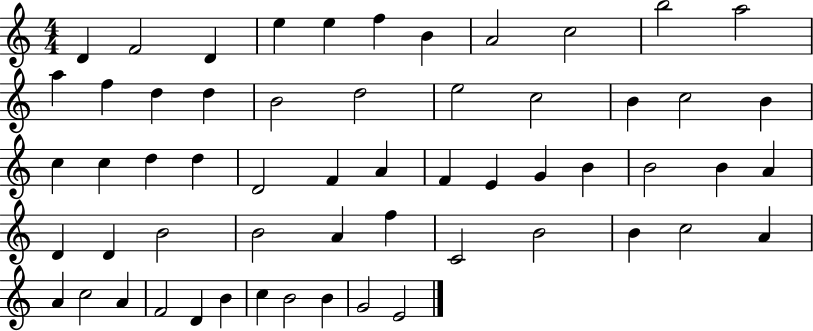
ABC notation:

X:1
T:
M:4/4
L:1/8
K:C
D2 F4 D2 | e2 e2 f2 B2 | A4 c4 | b4 a4 |
a2 f2 d2 d2 | B4 d4 | e4 c4 | B2 c4 B2 |
c2 c2 d2 d2 | D4 F2 A2 | F2 E2 G2 B2 | B4 B2 A2 |
D2 D2 B4 | B4 A2 f2 | C4 B4 | B2 c4 A2 |
A2 c4 A2 | F4 D2 B2 | c2 B4 B2 | G4 E4 |]